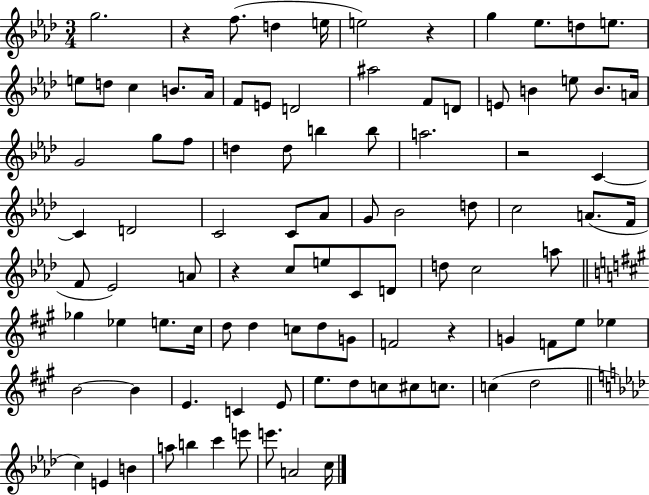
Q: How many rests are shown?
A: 5